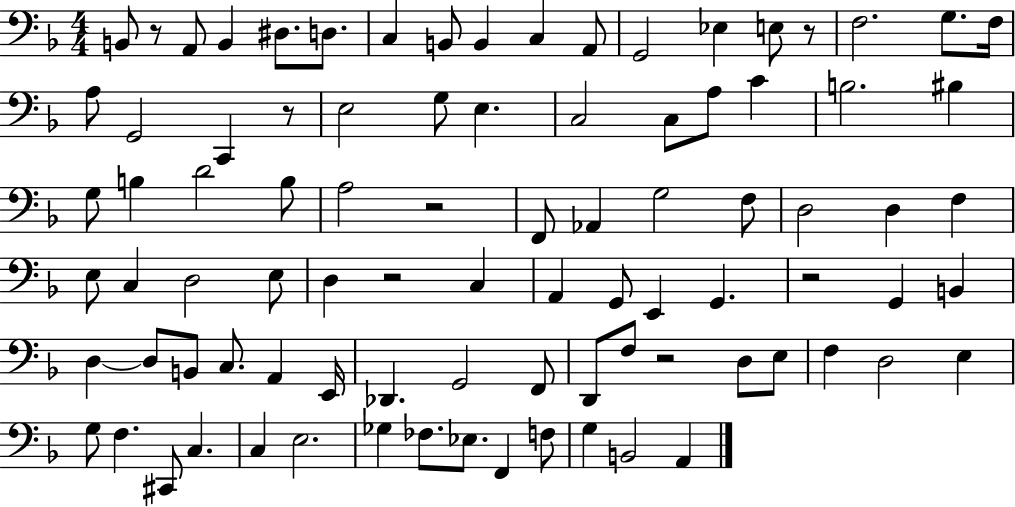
B2/e R/e A2/e B2/q D#3/e. D3/e. C3/q B2/e B2/q C3/q A2/e G2/h Eb3/q E3/e R/e F3/h. G3/e. F3/s A3/e G2/h C2/q R/e E3/h G3/e E3/q. C3/h C3/e A3/e C4/q B3/h. B#3/q G3/e B3/q D4/h B3/e A3/h R/h F2/e Ab2/q G3/h F3/e D3/h D3/q F3/q E3/e C3/q D3/h E3/e D3/q R/h C3/q A2/q G2/e E2/q G2/q. R/h G2/q B2/q D3/q D3/e B2/e C3/e. A2/q E2/s Db2/q. G2/h F2/e D2/e F3/e R/h D3/e E3/e F3/q D3/h E3/q G3/e F3/q. C#2/e C3/q. C3/q E3/h. Gb3/q Fb3/e. Eb3/e. F2/q F3/e G3/q B2/h A2/q